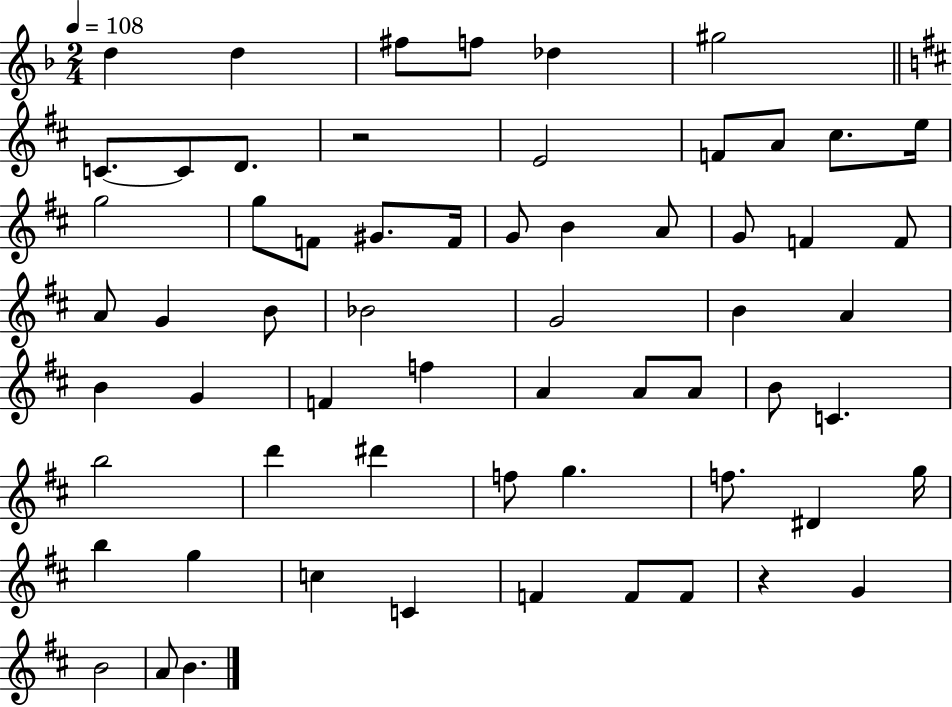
D5/q D5/q F#5/e F5/e Db5/q G#5/h C4/e. C4/e D4/e. R/h E4/h F4/e A4/e C#5/e. E5/s G5/h G5/e F4/e G#4/e. F4/s G4/e B4/q A4/e G4/e F4/q F4/e A4/e G4/q B4/e Bb4/h G4/h B4/q A4/q B4/q G4/q F4/q F5/q A4/q A4/e A4/e B4/e C4/q. B5/h D6/q D#6/q F5/e G5/q. F5/e. D#4/q G5/s B5/q G5/q C5/q C4/q F4/q F4/e F4/e R/q G4/q B4/h A4/e B4/q.